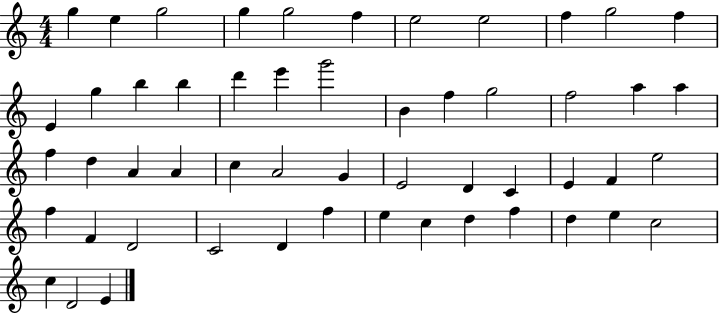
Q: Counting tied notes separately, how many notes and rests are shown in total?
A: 53